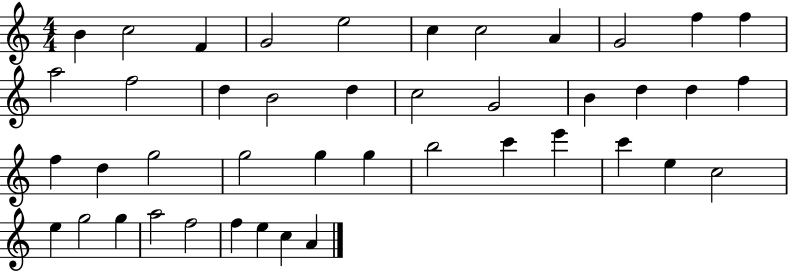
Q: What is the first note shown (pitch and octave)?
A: B4